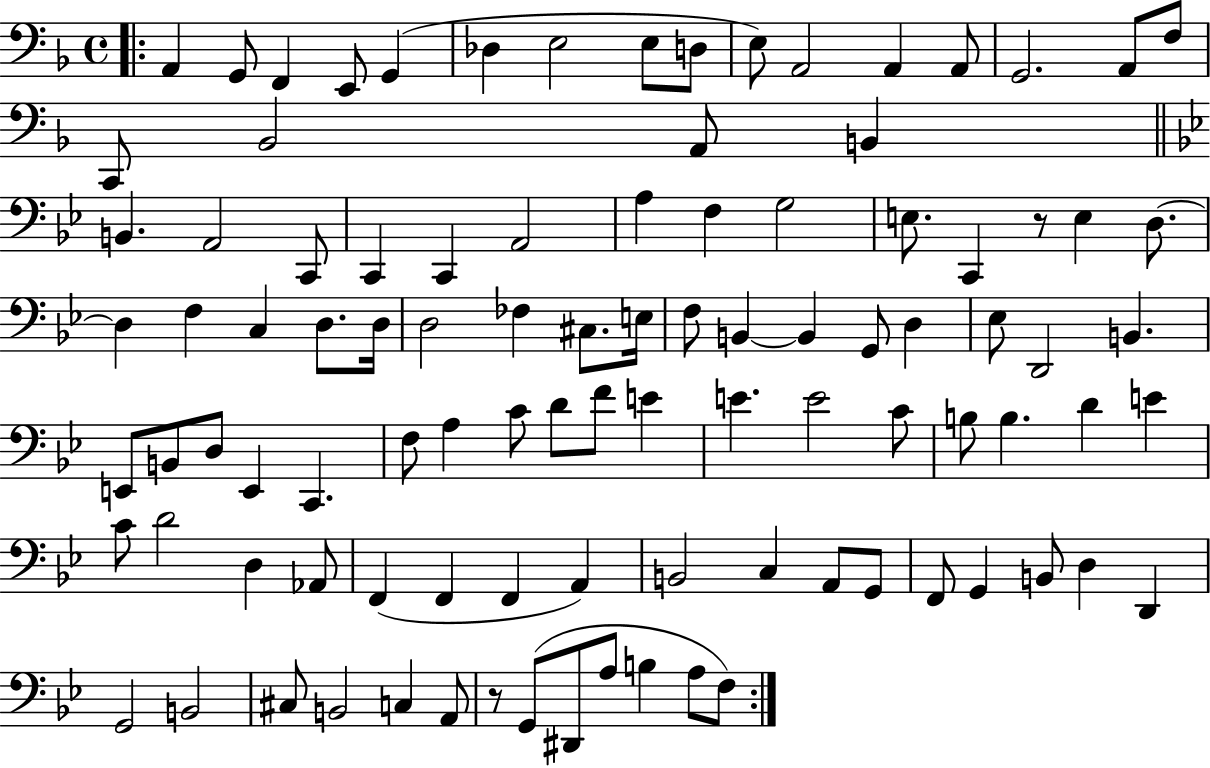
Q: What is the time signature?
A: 4/4